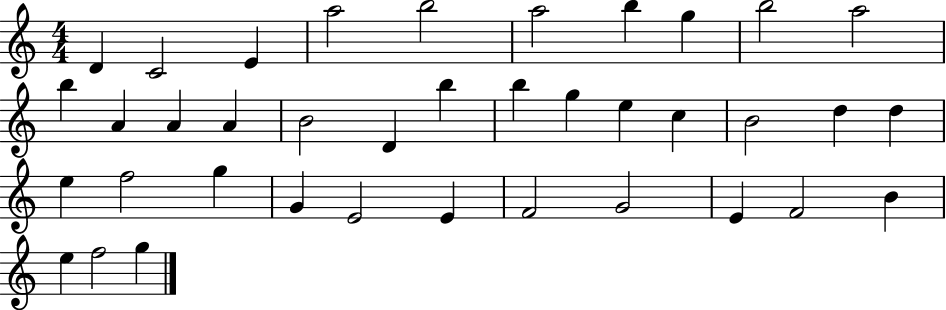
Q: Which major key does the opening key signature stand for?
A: C major